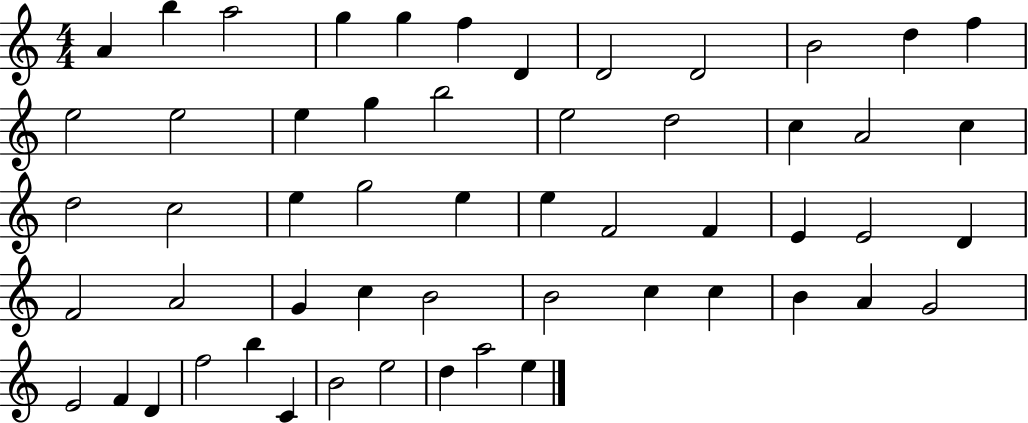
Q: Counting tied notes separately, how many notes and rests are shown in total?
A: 55